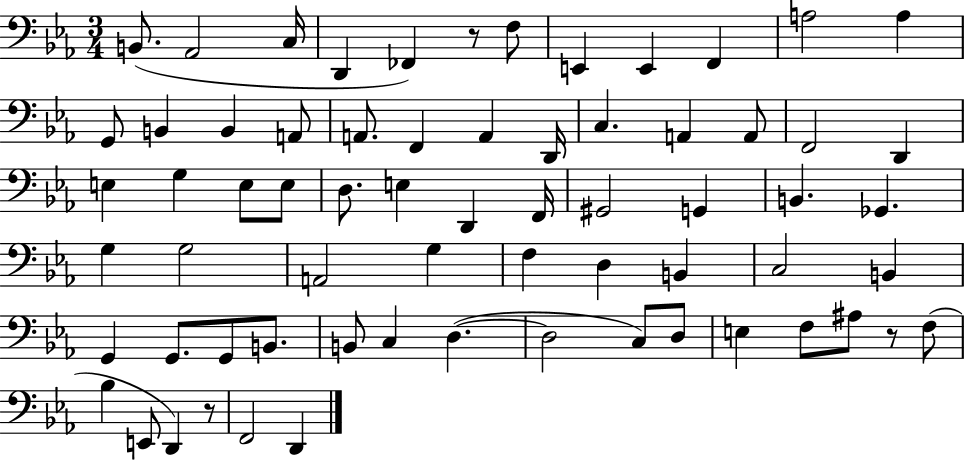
{
  \clef bass
  \numericTimeSignature
  \time 3/4
  \key ees \major
  b,8.( aes,2 c16 | d,4 fes,4) r8 f8 | e,4 e,4 f,4 | a2 a4 | \break g,8 b,4 b,4 a,8 | a,8. f,4 a,4 d,16 | c4. a,4 a,8 | f,2 d,4 | \break e4 g4 e8 e8 | d8. e4 d,4 f,16 | gis,2 g,4 | b,4. ges,4. | \break g4 g2 | a,2 g4 | f4 d4 b,4 | c2 b,4 | \break g,4 g,8. g,8 b,8. | b,8 c4 d4.~( | d2 c8) d8 | e4 f8 ais8 r8 f8( | \break bes4 e,8 d,4) r8 | f,2 d,4 | \bar "|."
}